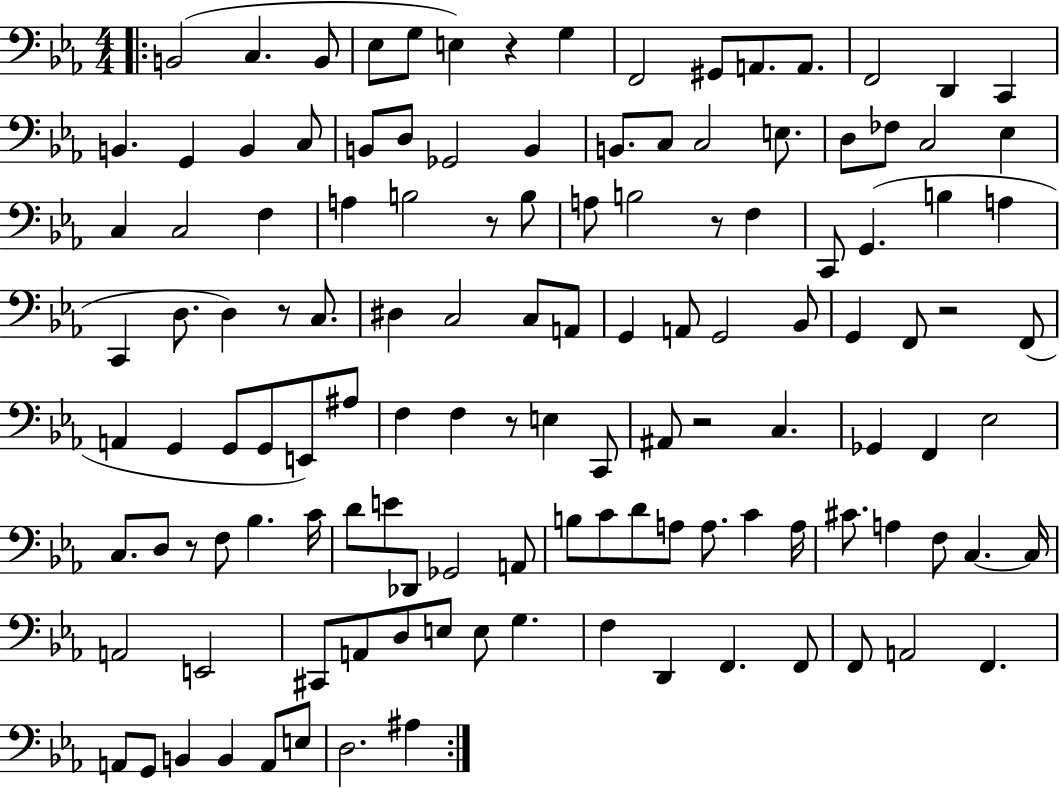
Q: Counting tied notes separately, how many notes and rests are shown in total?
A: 126